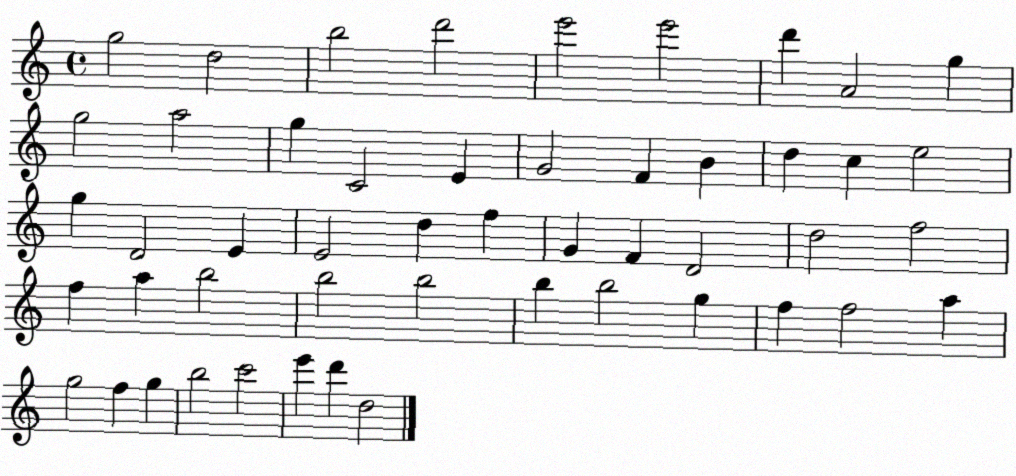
X:1
T:
M:C
L:1/8
K:C
g4 d4 | b4 d'4 | e'4 e'4 | d'2 A4 g2 |
g4 a4 | g2 C4 E2 | G4 F2 B2 | d2 c2 e4 |
g2 D4 E2 | E4 d2 f2 | G2 F2 D4 | d4 f4 |
f2 a2 b4 | b4 b4 | b2 b4 g2 | f2 f4 a2 |
g4 f2 g2 | b4 c'4 | e'2 d'2 d4 |]